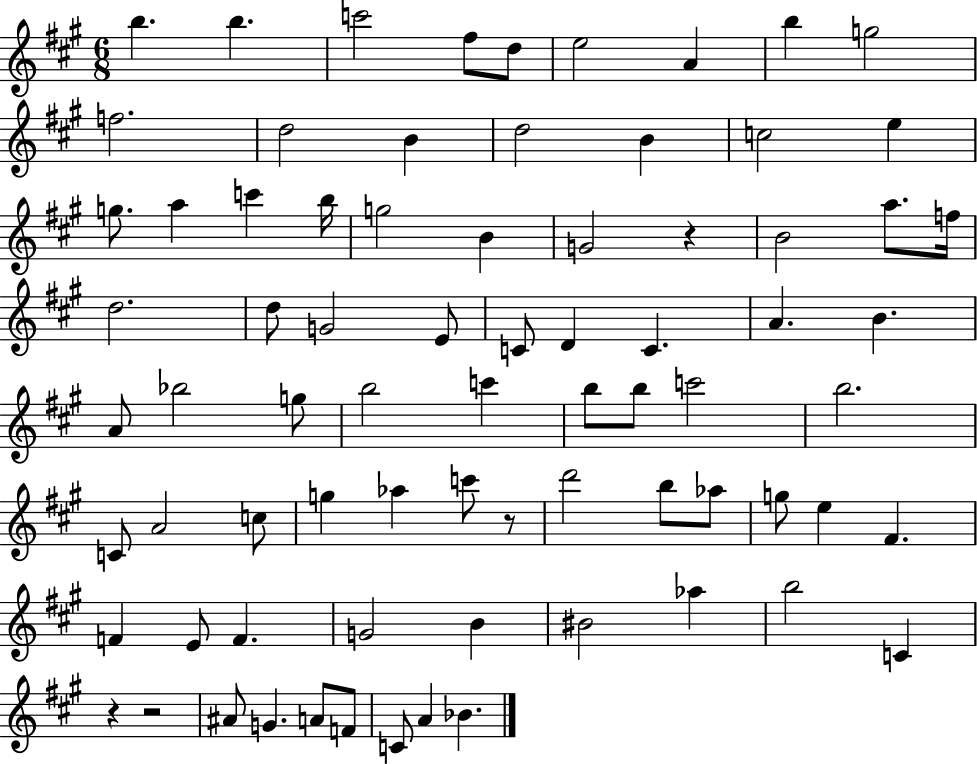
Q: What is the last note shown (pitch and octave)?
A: Bb4